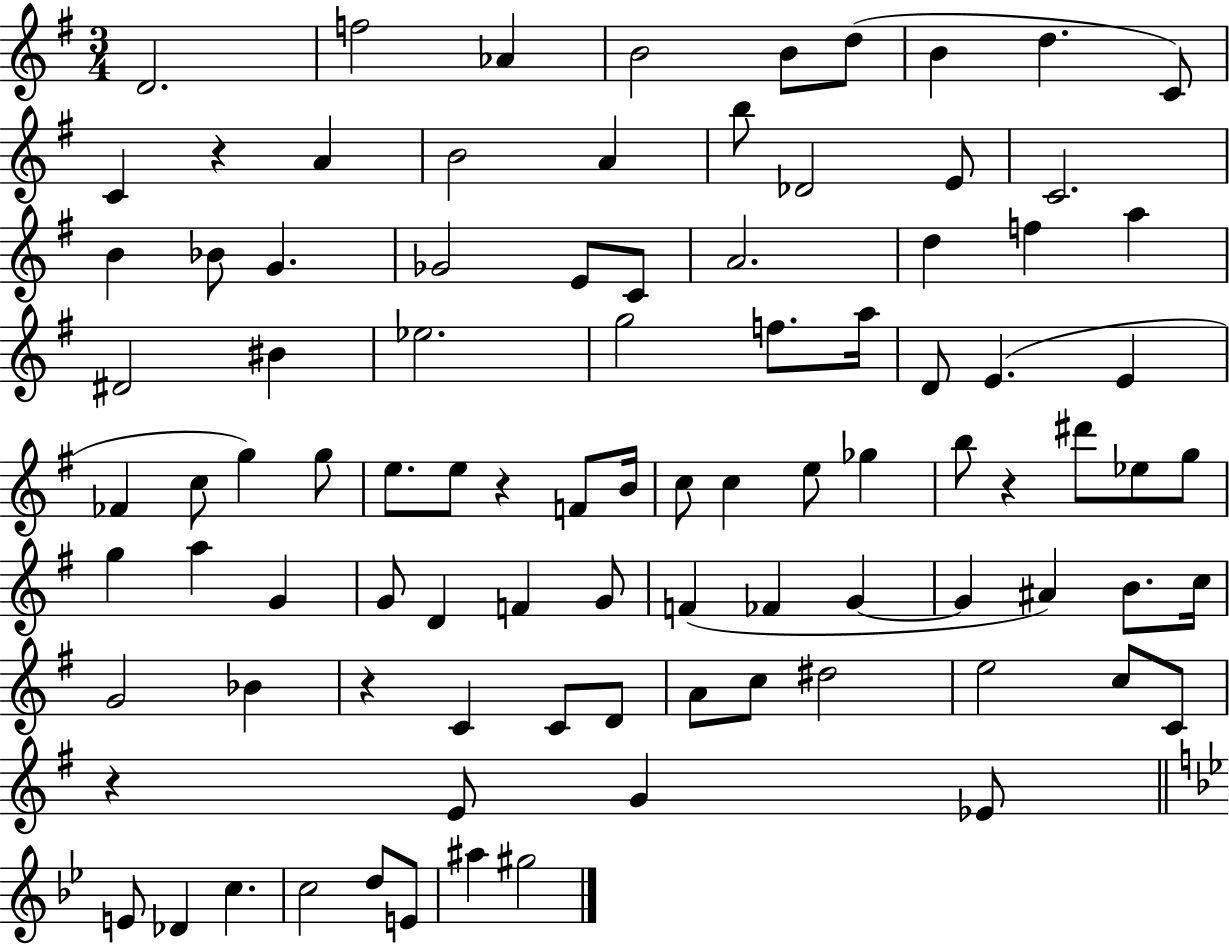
{
  \clef treble
  \numericTimeSignature
  \time 3/4
  \key g \major
  d'2. | f''2 aes'4 | b'2 b'8 d''8( | b'4 d''4. c'8) | \break c'4 r4 a'4 | b'2 a'4 | b''8 des'2 e'8 | c'2. | \break b'4 bes'8 g'4. | ges'2 e'8 c'8 | a'2. | d''4 f''4 a''4 | \break dis'2 bis'4 | ees''2. | g''2 f''8. a''16 | d'8 e'4.( e'4 | \break fes'4 c''8 g''4) g''8 | e''8. e''8 r4 f'8 b'16 | c''8 c''4 e''8 ges''4 | b''8 r4 dis'''8 ees''8 g''8 | \break g''4 a''4 g'4 | g'8 d'4 f'4 g'8 | f'4( fes'4 g'4~ | g'4 ais'4) b'8. c''16 | \break g'2 bes'4 | r4 c'4 c'8 d'8 | a'8 c''8 dis''2 | e''2 c''8 c'8 | \break r4 e'8 g'4 ees'8 | \bar "||" \break \key bes \major e'8 des'4 c''4. | c''2 d''8 e'8 | ais''4 gis''2 | \bar "|."
}